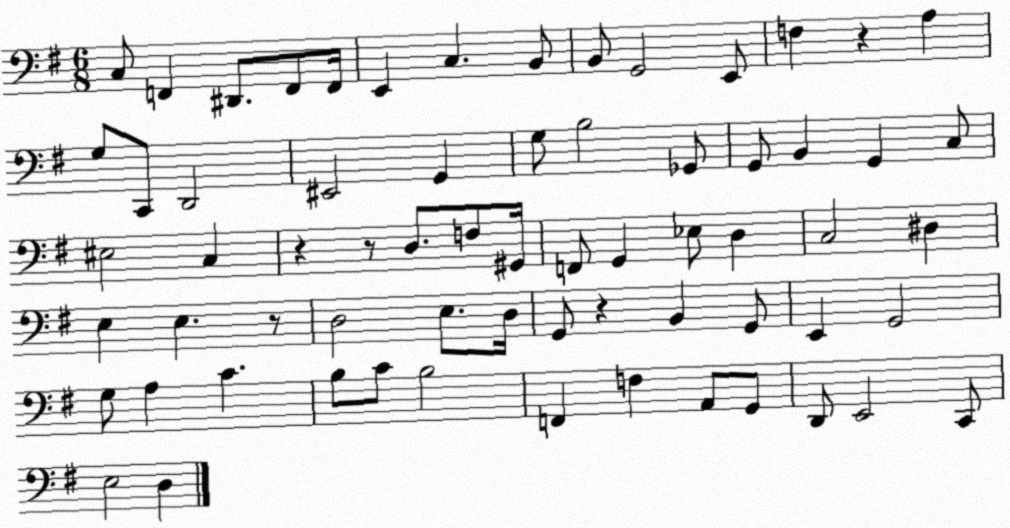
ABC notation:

X:1
T:
M:6/8
L:1/8
K:G clef=bass
C, =F,,2 ^D,,3/2 =F,, =F,,/2 | E,,2 C,3 B,, | B,, G,,4 E,, | =F,2 z2 A,2 |
G, C,, D,,4 | ^E,,4 G,,2 | G, B,4 _G,, | G,, B,,2 G,,2 C, |
^E,4 C,2 | z2 z D,3/2 =F, ^G,,/2 | =F,, G,,2 _E, D,2 | C,4 ^D,2 |
E,2 E,3 z | D,4 E,3/2 D,/2 | G,, z2 B,,2 G,, | E,,2 G,,4 |
G, A,2 C3 | B, C B,4 | =F,,2 =F,2 A,, G,, | D,, E,,4 C,, |
E,4 D,2 |]